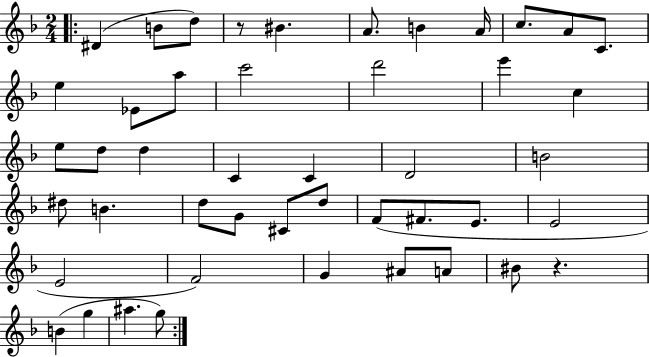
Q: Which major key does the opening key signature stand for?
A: F major